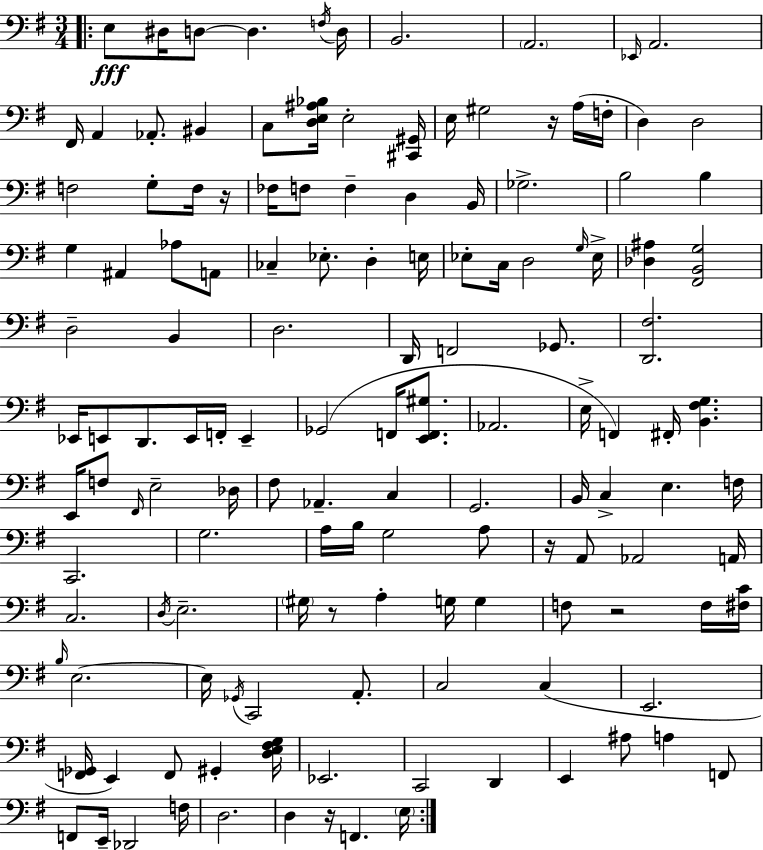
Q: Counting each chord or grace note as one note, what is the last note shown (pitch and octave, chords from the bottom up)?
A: E3